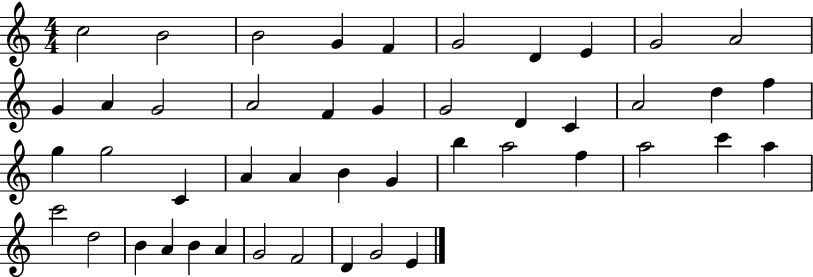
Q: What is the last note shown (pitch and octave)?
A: E4